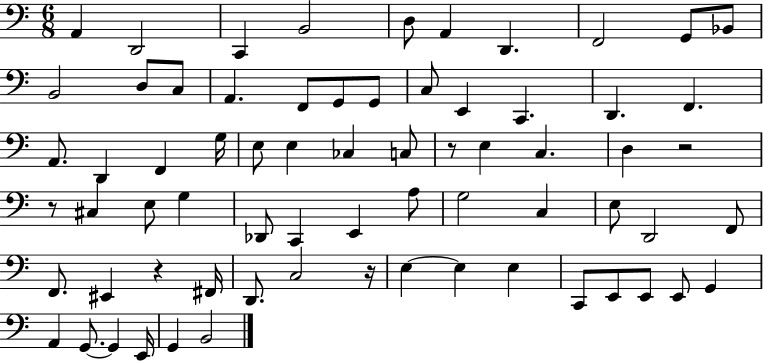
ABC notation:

X:1
T:
M:6/8
L:1/8
K:C clef=bass
A,,2 D,,4 | C,,2 B,,4 | D, A,,2 D,,3 | F,,4 G,, _B,, |
B,,4 D, C, | A,,3 F,, G,, G,, | C, E,,2 C,,3 | D,,3 F,,3 |
A,,3/2 D,,2 F,,2 G,/2 | E, E,2 _C,2 =C, | z E,2 C,3 | D,2 z4 |
z ^C,2 E, G,2 | _D,, C,,2 E,,2 A, | G,4 C,2 | E, D,,4 F,, |
F,,3/2 ^E,,2 z2 ^F,,/2 | D,,3/2 C,4 z/2 | E,2- E,2 E,2 | C,, E,, E,, E,, G,,2 |
A,,2 G,,3/2- G,,2 E,,/2 | G,,2 B,,4 |]